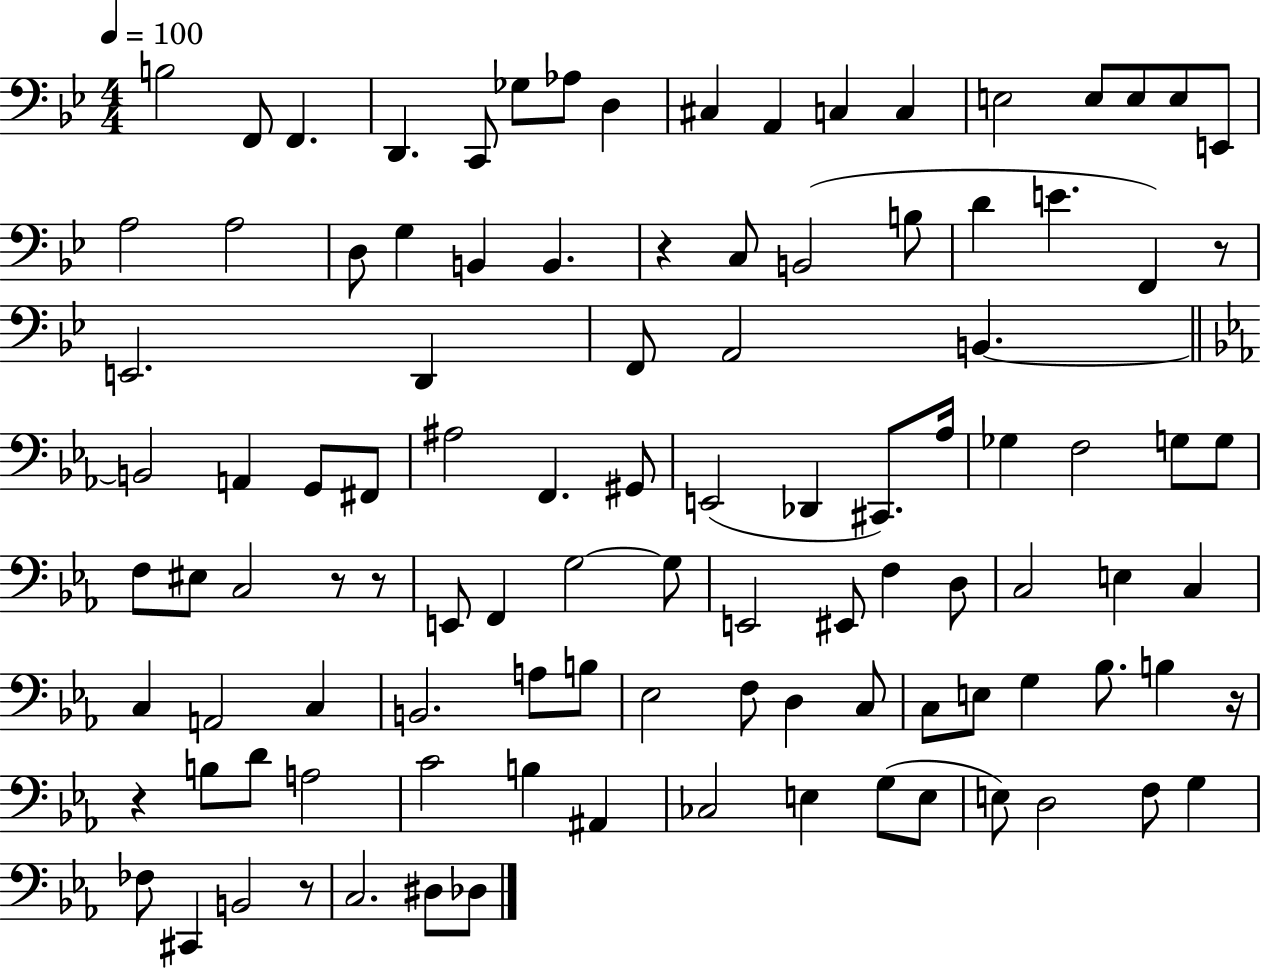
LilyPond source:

{
  \clef bass
  \numericTimeSignature
  \time 4/4
  \key bes \major
  \tempo 4 = 100
  b2 f,8 f,4. | d,4. c,8 ges8 aes8 d4 | cis4 a,4 c4 c4 | e2 e8 e8 e8 e,8 | \break a2 a2 | d8 g4 b,4 b,4. | r4 c8 b,2( b8 | d'4 e'4. f,4) r8 | \break e,2. d,4 | f,8 a,2 b,4.~ | \bar "||" \break \key ees \major b,2 a,4 g,8 fis,8 | ais2 f,4. gis,8 | e,2( des,4 cis,8.) aes16 | ges4 f2 g8 g8 | \break f8 eis8 c2 r8 r8 | e,8 f,4 g2~ g8 | e,2 eis,8 f4 d8 | c2 e4 c4 | \break c4 a,2 c4 | b,2. a8 b8 | ees2 f8 d4 c8 | c8 e8 g4 bes8. b4 r16 | \break r4 b8 d'8 a2 | c'2 b4 ais,4 | ces2 e4 g8( e8 | e8) d2 f8 g4 | \break fes8 cis,4 b,2 r8 | c2. dis8 des8 | \bar "|."
}